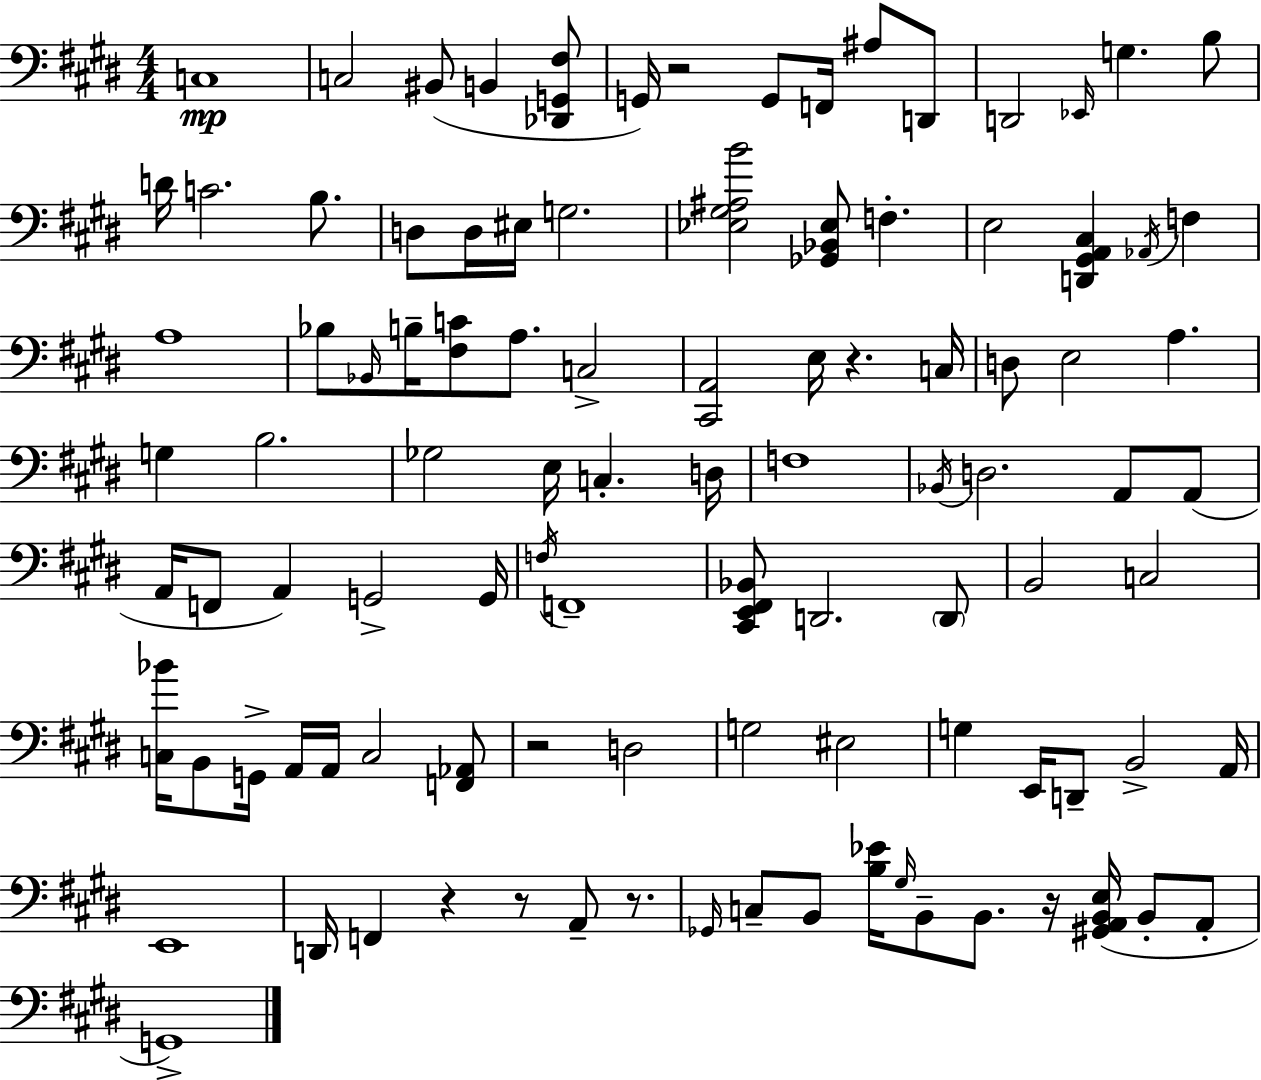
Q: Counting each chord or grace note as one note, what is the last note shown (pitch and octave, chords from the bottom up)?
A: G2